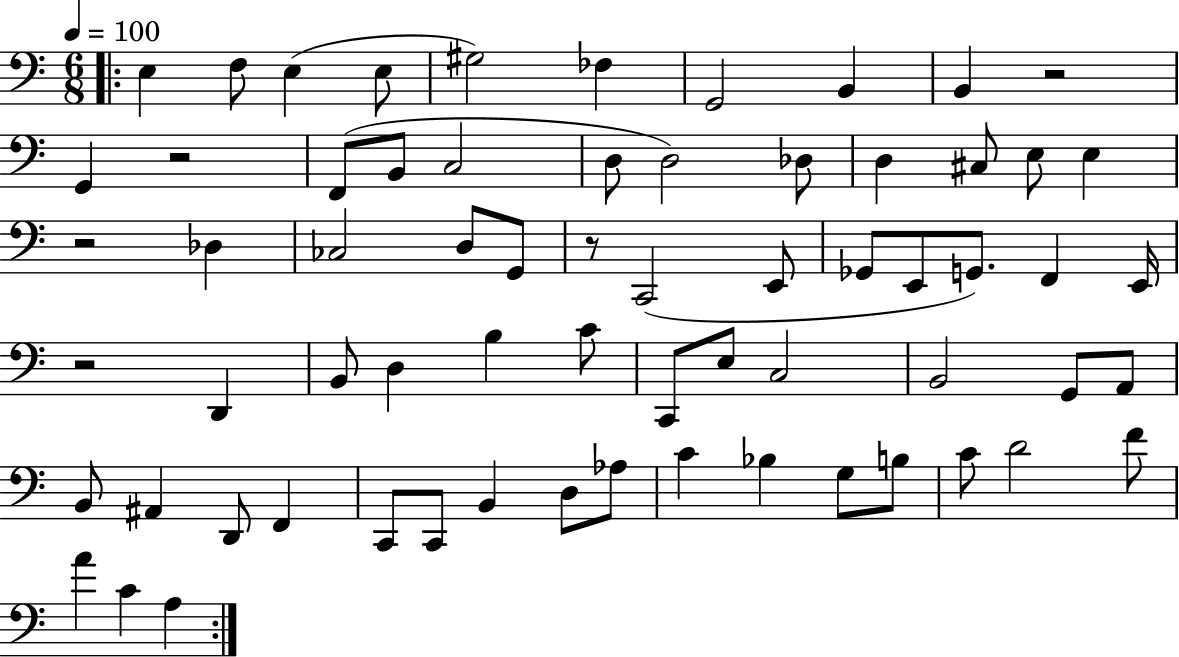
E3/q F3/e E3/q E3/e G#3/h Fb3/q G2/h B2/q B2/q R/h G2/q R/h F2/e B2/e C3/h D3/e D3/h Db3/e D3/q C#3/e E3/e E3/q R/h Db3/q Cb3/h D3/e G2/e R/e C2/h E2/e Gb2/e E2/e G2/e. F2/q E2/s R/h D2/q B2/e D3/q B3/q C4/e C2/e E3/e C3/h B2/h G2/e A2/e B2/e A#2/q D2/e F2/q C2/e C2/e B2/q D3/e Ab3/e C4/q Bb3/q G3/e B3/e C4/e D4/h F4/e A4/q C4/q A3/q